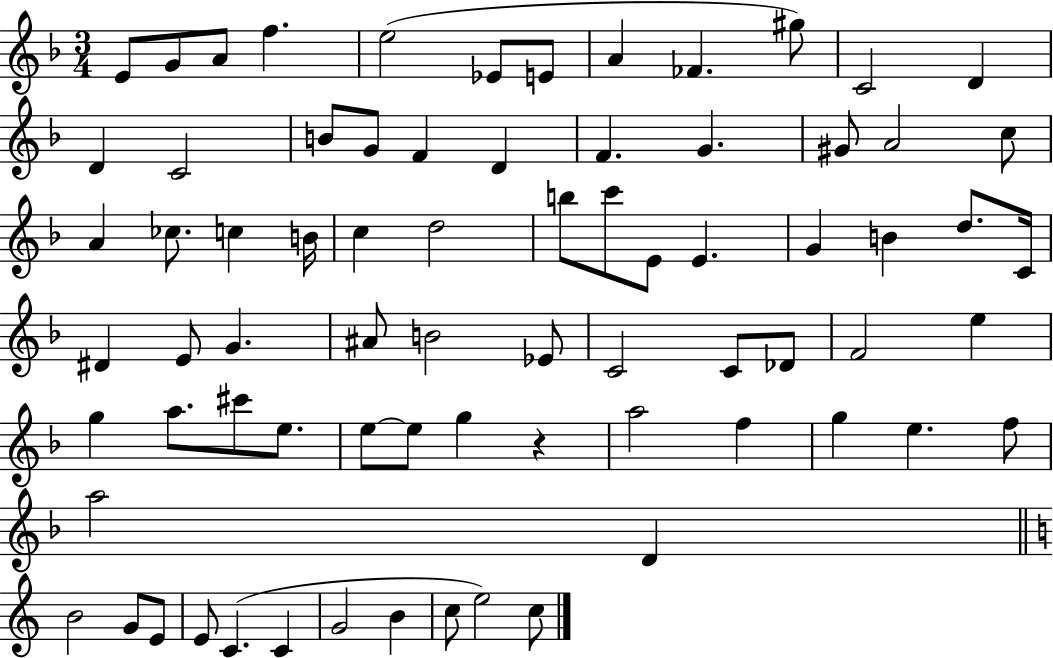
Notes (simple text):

E4/e G4/e A4/e F5/q. E5/h Eb4/e E4/e A4/q Fb4/q. G#5/e C4/h D4/q D4/q C4/h B4/e G4/e F4/q D4/q F4/q. G4/q. G#4/e A4/h C5/e A4/q Cb5/e. C5/q B4/s C5/q D5/h B5/e C6/e E4/e E4/q. G4/q B4/q D5/e. C4/s D#4/q E4/e G4/q. A#4/e B4/h Eb4/e C4/h C4/e Db4/e F4/h E5/q G5/q A5/e. C#6/e E5/e. E5/e E5/e G5/q R/q A5/h F5/q G5/q E5/q. F5/e A5/h D4/q B4/h G4/e E4/e E4/e C4/q. C4/q G4/h B4/q C5/e E5/h C5/e